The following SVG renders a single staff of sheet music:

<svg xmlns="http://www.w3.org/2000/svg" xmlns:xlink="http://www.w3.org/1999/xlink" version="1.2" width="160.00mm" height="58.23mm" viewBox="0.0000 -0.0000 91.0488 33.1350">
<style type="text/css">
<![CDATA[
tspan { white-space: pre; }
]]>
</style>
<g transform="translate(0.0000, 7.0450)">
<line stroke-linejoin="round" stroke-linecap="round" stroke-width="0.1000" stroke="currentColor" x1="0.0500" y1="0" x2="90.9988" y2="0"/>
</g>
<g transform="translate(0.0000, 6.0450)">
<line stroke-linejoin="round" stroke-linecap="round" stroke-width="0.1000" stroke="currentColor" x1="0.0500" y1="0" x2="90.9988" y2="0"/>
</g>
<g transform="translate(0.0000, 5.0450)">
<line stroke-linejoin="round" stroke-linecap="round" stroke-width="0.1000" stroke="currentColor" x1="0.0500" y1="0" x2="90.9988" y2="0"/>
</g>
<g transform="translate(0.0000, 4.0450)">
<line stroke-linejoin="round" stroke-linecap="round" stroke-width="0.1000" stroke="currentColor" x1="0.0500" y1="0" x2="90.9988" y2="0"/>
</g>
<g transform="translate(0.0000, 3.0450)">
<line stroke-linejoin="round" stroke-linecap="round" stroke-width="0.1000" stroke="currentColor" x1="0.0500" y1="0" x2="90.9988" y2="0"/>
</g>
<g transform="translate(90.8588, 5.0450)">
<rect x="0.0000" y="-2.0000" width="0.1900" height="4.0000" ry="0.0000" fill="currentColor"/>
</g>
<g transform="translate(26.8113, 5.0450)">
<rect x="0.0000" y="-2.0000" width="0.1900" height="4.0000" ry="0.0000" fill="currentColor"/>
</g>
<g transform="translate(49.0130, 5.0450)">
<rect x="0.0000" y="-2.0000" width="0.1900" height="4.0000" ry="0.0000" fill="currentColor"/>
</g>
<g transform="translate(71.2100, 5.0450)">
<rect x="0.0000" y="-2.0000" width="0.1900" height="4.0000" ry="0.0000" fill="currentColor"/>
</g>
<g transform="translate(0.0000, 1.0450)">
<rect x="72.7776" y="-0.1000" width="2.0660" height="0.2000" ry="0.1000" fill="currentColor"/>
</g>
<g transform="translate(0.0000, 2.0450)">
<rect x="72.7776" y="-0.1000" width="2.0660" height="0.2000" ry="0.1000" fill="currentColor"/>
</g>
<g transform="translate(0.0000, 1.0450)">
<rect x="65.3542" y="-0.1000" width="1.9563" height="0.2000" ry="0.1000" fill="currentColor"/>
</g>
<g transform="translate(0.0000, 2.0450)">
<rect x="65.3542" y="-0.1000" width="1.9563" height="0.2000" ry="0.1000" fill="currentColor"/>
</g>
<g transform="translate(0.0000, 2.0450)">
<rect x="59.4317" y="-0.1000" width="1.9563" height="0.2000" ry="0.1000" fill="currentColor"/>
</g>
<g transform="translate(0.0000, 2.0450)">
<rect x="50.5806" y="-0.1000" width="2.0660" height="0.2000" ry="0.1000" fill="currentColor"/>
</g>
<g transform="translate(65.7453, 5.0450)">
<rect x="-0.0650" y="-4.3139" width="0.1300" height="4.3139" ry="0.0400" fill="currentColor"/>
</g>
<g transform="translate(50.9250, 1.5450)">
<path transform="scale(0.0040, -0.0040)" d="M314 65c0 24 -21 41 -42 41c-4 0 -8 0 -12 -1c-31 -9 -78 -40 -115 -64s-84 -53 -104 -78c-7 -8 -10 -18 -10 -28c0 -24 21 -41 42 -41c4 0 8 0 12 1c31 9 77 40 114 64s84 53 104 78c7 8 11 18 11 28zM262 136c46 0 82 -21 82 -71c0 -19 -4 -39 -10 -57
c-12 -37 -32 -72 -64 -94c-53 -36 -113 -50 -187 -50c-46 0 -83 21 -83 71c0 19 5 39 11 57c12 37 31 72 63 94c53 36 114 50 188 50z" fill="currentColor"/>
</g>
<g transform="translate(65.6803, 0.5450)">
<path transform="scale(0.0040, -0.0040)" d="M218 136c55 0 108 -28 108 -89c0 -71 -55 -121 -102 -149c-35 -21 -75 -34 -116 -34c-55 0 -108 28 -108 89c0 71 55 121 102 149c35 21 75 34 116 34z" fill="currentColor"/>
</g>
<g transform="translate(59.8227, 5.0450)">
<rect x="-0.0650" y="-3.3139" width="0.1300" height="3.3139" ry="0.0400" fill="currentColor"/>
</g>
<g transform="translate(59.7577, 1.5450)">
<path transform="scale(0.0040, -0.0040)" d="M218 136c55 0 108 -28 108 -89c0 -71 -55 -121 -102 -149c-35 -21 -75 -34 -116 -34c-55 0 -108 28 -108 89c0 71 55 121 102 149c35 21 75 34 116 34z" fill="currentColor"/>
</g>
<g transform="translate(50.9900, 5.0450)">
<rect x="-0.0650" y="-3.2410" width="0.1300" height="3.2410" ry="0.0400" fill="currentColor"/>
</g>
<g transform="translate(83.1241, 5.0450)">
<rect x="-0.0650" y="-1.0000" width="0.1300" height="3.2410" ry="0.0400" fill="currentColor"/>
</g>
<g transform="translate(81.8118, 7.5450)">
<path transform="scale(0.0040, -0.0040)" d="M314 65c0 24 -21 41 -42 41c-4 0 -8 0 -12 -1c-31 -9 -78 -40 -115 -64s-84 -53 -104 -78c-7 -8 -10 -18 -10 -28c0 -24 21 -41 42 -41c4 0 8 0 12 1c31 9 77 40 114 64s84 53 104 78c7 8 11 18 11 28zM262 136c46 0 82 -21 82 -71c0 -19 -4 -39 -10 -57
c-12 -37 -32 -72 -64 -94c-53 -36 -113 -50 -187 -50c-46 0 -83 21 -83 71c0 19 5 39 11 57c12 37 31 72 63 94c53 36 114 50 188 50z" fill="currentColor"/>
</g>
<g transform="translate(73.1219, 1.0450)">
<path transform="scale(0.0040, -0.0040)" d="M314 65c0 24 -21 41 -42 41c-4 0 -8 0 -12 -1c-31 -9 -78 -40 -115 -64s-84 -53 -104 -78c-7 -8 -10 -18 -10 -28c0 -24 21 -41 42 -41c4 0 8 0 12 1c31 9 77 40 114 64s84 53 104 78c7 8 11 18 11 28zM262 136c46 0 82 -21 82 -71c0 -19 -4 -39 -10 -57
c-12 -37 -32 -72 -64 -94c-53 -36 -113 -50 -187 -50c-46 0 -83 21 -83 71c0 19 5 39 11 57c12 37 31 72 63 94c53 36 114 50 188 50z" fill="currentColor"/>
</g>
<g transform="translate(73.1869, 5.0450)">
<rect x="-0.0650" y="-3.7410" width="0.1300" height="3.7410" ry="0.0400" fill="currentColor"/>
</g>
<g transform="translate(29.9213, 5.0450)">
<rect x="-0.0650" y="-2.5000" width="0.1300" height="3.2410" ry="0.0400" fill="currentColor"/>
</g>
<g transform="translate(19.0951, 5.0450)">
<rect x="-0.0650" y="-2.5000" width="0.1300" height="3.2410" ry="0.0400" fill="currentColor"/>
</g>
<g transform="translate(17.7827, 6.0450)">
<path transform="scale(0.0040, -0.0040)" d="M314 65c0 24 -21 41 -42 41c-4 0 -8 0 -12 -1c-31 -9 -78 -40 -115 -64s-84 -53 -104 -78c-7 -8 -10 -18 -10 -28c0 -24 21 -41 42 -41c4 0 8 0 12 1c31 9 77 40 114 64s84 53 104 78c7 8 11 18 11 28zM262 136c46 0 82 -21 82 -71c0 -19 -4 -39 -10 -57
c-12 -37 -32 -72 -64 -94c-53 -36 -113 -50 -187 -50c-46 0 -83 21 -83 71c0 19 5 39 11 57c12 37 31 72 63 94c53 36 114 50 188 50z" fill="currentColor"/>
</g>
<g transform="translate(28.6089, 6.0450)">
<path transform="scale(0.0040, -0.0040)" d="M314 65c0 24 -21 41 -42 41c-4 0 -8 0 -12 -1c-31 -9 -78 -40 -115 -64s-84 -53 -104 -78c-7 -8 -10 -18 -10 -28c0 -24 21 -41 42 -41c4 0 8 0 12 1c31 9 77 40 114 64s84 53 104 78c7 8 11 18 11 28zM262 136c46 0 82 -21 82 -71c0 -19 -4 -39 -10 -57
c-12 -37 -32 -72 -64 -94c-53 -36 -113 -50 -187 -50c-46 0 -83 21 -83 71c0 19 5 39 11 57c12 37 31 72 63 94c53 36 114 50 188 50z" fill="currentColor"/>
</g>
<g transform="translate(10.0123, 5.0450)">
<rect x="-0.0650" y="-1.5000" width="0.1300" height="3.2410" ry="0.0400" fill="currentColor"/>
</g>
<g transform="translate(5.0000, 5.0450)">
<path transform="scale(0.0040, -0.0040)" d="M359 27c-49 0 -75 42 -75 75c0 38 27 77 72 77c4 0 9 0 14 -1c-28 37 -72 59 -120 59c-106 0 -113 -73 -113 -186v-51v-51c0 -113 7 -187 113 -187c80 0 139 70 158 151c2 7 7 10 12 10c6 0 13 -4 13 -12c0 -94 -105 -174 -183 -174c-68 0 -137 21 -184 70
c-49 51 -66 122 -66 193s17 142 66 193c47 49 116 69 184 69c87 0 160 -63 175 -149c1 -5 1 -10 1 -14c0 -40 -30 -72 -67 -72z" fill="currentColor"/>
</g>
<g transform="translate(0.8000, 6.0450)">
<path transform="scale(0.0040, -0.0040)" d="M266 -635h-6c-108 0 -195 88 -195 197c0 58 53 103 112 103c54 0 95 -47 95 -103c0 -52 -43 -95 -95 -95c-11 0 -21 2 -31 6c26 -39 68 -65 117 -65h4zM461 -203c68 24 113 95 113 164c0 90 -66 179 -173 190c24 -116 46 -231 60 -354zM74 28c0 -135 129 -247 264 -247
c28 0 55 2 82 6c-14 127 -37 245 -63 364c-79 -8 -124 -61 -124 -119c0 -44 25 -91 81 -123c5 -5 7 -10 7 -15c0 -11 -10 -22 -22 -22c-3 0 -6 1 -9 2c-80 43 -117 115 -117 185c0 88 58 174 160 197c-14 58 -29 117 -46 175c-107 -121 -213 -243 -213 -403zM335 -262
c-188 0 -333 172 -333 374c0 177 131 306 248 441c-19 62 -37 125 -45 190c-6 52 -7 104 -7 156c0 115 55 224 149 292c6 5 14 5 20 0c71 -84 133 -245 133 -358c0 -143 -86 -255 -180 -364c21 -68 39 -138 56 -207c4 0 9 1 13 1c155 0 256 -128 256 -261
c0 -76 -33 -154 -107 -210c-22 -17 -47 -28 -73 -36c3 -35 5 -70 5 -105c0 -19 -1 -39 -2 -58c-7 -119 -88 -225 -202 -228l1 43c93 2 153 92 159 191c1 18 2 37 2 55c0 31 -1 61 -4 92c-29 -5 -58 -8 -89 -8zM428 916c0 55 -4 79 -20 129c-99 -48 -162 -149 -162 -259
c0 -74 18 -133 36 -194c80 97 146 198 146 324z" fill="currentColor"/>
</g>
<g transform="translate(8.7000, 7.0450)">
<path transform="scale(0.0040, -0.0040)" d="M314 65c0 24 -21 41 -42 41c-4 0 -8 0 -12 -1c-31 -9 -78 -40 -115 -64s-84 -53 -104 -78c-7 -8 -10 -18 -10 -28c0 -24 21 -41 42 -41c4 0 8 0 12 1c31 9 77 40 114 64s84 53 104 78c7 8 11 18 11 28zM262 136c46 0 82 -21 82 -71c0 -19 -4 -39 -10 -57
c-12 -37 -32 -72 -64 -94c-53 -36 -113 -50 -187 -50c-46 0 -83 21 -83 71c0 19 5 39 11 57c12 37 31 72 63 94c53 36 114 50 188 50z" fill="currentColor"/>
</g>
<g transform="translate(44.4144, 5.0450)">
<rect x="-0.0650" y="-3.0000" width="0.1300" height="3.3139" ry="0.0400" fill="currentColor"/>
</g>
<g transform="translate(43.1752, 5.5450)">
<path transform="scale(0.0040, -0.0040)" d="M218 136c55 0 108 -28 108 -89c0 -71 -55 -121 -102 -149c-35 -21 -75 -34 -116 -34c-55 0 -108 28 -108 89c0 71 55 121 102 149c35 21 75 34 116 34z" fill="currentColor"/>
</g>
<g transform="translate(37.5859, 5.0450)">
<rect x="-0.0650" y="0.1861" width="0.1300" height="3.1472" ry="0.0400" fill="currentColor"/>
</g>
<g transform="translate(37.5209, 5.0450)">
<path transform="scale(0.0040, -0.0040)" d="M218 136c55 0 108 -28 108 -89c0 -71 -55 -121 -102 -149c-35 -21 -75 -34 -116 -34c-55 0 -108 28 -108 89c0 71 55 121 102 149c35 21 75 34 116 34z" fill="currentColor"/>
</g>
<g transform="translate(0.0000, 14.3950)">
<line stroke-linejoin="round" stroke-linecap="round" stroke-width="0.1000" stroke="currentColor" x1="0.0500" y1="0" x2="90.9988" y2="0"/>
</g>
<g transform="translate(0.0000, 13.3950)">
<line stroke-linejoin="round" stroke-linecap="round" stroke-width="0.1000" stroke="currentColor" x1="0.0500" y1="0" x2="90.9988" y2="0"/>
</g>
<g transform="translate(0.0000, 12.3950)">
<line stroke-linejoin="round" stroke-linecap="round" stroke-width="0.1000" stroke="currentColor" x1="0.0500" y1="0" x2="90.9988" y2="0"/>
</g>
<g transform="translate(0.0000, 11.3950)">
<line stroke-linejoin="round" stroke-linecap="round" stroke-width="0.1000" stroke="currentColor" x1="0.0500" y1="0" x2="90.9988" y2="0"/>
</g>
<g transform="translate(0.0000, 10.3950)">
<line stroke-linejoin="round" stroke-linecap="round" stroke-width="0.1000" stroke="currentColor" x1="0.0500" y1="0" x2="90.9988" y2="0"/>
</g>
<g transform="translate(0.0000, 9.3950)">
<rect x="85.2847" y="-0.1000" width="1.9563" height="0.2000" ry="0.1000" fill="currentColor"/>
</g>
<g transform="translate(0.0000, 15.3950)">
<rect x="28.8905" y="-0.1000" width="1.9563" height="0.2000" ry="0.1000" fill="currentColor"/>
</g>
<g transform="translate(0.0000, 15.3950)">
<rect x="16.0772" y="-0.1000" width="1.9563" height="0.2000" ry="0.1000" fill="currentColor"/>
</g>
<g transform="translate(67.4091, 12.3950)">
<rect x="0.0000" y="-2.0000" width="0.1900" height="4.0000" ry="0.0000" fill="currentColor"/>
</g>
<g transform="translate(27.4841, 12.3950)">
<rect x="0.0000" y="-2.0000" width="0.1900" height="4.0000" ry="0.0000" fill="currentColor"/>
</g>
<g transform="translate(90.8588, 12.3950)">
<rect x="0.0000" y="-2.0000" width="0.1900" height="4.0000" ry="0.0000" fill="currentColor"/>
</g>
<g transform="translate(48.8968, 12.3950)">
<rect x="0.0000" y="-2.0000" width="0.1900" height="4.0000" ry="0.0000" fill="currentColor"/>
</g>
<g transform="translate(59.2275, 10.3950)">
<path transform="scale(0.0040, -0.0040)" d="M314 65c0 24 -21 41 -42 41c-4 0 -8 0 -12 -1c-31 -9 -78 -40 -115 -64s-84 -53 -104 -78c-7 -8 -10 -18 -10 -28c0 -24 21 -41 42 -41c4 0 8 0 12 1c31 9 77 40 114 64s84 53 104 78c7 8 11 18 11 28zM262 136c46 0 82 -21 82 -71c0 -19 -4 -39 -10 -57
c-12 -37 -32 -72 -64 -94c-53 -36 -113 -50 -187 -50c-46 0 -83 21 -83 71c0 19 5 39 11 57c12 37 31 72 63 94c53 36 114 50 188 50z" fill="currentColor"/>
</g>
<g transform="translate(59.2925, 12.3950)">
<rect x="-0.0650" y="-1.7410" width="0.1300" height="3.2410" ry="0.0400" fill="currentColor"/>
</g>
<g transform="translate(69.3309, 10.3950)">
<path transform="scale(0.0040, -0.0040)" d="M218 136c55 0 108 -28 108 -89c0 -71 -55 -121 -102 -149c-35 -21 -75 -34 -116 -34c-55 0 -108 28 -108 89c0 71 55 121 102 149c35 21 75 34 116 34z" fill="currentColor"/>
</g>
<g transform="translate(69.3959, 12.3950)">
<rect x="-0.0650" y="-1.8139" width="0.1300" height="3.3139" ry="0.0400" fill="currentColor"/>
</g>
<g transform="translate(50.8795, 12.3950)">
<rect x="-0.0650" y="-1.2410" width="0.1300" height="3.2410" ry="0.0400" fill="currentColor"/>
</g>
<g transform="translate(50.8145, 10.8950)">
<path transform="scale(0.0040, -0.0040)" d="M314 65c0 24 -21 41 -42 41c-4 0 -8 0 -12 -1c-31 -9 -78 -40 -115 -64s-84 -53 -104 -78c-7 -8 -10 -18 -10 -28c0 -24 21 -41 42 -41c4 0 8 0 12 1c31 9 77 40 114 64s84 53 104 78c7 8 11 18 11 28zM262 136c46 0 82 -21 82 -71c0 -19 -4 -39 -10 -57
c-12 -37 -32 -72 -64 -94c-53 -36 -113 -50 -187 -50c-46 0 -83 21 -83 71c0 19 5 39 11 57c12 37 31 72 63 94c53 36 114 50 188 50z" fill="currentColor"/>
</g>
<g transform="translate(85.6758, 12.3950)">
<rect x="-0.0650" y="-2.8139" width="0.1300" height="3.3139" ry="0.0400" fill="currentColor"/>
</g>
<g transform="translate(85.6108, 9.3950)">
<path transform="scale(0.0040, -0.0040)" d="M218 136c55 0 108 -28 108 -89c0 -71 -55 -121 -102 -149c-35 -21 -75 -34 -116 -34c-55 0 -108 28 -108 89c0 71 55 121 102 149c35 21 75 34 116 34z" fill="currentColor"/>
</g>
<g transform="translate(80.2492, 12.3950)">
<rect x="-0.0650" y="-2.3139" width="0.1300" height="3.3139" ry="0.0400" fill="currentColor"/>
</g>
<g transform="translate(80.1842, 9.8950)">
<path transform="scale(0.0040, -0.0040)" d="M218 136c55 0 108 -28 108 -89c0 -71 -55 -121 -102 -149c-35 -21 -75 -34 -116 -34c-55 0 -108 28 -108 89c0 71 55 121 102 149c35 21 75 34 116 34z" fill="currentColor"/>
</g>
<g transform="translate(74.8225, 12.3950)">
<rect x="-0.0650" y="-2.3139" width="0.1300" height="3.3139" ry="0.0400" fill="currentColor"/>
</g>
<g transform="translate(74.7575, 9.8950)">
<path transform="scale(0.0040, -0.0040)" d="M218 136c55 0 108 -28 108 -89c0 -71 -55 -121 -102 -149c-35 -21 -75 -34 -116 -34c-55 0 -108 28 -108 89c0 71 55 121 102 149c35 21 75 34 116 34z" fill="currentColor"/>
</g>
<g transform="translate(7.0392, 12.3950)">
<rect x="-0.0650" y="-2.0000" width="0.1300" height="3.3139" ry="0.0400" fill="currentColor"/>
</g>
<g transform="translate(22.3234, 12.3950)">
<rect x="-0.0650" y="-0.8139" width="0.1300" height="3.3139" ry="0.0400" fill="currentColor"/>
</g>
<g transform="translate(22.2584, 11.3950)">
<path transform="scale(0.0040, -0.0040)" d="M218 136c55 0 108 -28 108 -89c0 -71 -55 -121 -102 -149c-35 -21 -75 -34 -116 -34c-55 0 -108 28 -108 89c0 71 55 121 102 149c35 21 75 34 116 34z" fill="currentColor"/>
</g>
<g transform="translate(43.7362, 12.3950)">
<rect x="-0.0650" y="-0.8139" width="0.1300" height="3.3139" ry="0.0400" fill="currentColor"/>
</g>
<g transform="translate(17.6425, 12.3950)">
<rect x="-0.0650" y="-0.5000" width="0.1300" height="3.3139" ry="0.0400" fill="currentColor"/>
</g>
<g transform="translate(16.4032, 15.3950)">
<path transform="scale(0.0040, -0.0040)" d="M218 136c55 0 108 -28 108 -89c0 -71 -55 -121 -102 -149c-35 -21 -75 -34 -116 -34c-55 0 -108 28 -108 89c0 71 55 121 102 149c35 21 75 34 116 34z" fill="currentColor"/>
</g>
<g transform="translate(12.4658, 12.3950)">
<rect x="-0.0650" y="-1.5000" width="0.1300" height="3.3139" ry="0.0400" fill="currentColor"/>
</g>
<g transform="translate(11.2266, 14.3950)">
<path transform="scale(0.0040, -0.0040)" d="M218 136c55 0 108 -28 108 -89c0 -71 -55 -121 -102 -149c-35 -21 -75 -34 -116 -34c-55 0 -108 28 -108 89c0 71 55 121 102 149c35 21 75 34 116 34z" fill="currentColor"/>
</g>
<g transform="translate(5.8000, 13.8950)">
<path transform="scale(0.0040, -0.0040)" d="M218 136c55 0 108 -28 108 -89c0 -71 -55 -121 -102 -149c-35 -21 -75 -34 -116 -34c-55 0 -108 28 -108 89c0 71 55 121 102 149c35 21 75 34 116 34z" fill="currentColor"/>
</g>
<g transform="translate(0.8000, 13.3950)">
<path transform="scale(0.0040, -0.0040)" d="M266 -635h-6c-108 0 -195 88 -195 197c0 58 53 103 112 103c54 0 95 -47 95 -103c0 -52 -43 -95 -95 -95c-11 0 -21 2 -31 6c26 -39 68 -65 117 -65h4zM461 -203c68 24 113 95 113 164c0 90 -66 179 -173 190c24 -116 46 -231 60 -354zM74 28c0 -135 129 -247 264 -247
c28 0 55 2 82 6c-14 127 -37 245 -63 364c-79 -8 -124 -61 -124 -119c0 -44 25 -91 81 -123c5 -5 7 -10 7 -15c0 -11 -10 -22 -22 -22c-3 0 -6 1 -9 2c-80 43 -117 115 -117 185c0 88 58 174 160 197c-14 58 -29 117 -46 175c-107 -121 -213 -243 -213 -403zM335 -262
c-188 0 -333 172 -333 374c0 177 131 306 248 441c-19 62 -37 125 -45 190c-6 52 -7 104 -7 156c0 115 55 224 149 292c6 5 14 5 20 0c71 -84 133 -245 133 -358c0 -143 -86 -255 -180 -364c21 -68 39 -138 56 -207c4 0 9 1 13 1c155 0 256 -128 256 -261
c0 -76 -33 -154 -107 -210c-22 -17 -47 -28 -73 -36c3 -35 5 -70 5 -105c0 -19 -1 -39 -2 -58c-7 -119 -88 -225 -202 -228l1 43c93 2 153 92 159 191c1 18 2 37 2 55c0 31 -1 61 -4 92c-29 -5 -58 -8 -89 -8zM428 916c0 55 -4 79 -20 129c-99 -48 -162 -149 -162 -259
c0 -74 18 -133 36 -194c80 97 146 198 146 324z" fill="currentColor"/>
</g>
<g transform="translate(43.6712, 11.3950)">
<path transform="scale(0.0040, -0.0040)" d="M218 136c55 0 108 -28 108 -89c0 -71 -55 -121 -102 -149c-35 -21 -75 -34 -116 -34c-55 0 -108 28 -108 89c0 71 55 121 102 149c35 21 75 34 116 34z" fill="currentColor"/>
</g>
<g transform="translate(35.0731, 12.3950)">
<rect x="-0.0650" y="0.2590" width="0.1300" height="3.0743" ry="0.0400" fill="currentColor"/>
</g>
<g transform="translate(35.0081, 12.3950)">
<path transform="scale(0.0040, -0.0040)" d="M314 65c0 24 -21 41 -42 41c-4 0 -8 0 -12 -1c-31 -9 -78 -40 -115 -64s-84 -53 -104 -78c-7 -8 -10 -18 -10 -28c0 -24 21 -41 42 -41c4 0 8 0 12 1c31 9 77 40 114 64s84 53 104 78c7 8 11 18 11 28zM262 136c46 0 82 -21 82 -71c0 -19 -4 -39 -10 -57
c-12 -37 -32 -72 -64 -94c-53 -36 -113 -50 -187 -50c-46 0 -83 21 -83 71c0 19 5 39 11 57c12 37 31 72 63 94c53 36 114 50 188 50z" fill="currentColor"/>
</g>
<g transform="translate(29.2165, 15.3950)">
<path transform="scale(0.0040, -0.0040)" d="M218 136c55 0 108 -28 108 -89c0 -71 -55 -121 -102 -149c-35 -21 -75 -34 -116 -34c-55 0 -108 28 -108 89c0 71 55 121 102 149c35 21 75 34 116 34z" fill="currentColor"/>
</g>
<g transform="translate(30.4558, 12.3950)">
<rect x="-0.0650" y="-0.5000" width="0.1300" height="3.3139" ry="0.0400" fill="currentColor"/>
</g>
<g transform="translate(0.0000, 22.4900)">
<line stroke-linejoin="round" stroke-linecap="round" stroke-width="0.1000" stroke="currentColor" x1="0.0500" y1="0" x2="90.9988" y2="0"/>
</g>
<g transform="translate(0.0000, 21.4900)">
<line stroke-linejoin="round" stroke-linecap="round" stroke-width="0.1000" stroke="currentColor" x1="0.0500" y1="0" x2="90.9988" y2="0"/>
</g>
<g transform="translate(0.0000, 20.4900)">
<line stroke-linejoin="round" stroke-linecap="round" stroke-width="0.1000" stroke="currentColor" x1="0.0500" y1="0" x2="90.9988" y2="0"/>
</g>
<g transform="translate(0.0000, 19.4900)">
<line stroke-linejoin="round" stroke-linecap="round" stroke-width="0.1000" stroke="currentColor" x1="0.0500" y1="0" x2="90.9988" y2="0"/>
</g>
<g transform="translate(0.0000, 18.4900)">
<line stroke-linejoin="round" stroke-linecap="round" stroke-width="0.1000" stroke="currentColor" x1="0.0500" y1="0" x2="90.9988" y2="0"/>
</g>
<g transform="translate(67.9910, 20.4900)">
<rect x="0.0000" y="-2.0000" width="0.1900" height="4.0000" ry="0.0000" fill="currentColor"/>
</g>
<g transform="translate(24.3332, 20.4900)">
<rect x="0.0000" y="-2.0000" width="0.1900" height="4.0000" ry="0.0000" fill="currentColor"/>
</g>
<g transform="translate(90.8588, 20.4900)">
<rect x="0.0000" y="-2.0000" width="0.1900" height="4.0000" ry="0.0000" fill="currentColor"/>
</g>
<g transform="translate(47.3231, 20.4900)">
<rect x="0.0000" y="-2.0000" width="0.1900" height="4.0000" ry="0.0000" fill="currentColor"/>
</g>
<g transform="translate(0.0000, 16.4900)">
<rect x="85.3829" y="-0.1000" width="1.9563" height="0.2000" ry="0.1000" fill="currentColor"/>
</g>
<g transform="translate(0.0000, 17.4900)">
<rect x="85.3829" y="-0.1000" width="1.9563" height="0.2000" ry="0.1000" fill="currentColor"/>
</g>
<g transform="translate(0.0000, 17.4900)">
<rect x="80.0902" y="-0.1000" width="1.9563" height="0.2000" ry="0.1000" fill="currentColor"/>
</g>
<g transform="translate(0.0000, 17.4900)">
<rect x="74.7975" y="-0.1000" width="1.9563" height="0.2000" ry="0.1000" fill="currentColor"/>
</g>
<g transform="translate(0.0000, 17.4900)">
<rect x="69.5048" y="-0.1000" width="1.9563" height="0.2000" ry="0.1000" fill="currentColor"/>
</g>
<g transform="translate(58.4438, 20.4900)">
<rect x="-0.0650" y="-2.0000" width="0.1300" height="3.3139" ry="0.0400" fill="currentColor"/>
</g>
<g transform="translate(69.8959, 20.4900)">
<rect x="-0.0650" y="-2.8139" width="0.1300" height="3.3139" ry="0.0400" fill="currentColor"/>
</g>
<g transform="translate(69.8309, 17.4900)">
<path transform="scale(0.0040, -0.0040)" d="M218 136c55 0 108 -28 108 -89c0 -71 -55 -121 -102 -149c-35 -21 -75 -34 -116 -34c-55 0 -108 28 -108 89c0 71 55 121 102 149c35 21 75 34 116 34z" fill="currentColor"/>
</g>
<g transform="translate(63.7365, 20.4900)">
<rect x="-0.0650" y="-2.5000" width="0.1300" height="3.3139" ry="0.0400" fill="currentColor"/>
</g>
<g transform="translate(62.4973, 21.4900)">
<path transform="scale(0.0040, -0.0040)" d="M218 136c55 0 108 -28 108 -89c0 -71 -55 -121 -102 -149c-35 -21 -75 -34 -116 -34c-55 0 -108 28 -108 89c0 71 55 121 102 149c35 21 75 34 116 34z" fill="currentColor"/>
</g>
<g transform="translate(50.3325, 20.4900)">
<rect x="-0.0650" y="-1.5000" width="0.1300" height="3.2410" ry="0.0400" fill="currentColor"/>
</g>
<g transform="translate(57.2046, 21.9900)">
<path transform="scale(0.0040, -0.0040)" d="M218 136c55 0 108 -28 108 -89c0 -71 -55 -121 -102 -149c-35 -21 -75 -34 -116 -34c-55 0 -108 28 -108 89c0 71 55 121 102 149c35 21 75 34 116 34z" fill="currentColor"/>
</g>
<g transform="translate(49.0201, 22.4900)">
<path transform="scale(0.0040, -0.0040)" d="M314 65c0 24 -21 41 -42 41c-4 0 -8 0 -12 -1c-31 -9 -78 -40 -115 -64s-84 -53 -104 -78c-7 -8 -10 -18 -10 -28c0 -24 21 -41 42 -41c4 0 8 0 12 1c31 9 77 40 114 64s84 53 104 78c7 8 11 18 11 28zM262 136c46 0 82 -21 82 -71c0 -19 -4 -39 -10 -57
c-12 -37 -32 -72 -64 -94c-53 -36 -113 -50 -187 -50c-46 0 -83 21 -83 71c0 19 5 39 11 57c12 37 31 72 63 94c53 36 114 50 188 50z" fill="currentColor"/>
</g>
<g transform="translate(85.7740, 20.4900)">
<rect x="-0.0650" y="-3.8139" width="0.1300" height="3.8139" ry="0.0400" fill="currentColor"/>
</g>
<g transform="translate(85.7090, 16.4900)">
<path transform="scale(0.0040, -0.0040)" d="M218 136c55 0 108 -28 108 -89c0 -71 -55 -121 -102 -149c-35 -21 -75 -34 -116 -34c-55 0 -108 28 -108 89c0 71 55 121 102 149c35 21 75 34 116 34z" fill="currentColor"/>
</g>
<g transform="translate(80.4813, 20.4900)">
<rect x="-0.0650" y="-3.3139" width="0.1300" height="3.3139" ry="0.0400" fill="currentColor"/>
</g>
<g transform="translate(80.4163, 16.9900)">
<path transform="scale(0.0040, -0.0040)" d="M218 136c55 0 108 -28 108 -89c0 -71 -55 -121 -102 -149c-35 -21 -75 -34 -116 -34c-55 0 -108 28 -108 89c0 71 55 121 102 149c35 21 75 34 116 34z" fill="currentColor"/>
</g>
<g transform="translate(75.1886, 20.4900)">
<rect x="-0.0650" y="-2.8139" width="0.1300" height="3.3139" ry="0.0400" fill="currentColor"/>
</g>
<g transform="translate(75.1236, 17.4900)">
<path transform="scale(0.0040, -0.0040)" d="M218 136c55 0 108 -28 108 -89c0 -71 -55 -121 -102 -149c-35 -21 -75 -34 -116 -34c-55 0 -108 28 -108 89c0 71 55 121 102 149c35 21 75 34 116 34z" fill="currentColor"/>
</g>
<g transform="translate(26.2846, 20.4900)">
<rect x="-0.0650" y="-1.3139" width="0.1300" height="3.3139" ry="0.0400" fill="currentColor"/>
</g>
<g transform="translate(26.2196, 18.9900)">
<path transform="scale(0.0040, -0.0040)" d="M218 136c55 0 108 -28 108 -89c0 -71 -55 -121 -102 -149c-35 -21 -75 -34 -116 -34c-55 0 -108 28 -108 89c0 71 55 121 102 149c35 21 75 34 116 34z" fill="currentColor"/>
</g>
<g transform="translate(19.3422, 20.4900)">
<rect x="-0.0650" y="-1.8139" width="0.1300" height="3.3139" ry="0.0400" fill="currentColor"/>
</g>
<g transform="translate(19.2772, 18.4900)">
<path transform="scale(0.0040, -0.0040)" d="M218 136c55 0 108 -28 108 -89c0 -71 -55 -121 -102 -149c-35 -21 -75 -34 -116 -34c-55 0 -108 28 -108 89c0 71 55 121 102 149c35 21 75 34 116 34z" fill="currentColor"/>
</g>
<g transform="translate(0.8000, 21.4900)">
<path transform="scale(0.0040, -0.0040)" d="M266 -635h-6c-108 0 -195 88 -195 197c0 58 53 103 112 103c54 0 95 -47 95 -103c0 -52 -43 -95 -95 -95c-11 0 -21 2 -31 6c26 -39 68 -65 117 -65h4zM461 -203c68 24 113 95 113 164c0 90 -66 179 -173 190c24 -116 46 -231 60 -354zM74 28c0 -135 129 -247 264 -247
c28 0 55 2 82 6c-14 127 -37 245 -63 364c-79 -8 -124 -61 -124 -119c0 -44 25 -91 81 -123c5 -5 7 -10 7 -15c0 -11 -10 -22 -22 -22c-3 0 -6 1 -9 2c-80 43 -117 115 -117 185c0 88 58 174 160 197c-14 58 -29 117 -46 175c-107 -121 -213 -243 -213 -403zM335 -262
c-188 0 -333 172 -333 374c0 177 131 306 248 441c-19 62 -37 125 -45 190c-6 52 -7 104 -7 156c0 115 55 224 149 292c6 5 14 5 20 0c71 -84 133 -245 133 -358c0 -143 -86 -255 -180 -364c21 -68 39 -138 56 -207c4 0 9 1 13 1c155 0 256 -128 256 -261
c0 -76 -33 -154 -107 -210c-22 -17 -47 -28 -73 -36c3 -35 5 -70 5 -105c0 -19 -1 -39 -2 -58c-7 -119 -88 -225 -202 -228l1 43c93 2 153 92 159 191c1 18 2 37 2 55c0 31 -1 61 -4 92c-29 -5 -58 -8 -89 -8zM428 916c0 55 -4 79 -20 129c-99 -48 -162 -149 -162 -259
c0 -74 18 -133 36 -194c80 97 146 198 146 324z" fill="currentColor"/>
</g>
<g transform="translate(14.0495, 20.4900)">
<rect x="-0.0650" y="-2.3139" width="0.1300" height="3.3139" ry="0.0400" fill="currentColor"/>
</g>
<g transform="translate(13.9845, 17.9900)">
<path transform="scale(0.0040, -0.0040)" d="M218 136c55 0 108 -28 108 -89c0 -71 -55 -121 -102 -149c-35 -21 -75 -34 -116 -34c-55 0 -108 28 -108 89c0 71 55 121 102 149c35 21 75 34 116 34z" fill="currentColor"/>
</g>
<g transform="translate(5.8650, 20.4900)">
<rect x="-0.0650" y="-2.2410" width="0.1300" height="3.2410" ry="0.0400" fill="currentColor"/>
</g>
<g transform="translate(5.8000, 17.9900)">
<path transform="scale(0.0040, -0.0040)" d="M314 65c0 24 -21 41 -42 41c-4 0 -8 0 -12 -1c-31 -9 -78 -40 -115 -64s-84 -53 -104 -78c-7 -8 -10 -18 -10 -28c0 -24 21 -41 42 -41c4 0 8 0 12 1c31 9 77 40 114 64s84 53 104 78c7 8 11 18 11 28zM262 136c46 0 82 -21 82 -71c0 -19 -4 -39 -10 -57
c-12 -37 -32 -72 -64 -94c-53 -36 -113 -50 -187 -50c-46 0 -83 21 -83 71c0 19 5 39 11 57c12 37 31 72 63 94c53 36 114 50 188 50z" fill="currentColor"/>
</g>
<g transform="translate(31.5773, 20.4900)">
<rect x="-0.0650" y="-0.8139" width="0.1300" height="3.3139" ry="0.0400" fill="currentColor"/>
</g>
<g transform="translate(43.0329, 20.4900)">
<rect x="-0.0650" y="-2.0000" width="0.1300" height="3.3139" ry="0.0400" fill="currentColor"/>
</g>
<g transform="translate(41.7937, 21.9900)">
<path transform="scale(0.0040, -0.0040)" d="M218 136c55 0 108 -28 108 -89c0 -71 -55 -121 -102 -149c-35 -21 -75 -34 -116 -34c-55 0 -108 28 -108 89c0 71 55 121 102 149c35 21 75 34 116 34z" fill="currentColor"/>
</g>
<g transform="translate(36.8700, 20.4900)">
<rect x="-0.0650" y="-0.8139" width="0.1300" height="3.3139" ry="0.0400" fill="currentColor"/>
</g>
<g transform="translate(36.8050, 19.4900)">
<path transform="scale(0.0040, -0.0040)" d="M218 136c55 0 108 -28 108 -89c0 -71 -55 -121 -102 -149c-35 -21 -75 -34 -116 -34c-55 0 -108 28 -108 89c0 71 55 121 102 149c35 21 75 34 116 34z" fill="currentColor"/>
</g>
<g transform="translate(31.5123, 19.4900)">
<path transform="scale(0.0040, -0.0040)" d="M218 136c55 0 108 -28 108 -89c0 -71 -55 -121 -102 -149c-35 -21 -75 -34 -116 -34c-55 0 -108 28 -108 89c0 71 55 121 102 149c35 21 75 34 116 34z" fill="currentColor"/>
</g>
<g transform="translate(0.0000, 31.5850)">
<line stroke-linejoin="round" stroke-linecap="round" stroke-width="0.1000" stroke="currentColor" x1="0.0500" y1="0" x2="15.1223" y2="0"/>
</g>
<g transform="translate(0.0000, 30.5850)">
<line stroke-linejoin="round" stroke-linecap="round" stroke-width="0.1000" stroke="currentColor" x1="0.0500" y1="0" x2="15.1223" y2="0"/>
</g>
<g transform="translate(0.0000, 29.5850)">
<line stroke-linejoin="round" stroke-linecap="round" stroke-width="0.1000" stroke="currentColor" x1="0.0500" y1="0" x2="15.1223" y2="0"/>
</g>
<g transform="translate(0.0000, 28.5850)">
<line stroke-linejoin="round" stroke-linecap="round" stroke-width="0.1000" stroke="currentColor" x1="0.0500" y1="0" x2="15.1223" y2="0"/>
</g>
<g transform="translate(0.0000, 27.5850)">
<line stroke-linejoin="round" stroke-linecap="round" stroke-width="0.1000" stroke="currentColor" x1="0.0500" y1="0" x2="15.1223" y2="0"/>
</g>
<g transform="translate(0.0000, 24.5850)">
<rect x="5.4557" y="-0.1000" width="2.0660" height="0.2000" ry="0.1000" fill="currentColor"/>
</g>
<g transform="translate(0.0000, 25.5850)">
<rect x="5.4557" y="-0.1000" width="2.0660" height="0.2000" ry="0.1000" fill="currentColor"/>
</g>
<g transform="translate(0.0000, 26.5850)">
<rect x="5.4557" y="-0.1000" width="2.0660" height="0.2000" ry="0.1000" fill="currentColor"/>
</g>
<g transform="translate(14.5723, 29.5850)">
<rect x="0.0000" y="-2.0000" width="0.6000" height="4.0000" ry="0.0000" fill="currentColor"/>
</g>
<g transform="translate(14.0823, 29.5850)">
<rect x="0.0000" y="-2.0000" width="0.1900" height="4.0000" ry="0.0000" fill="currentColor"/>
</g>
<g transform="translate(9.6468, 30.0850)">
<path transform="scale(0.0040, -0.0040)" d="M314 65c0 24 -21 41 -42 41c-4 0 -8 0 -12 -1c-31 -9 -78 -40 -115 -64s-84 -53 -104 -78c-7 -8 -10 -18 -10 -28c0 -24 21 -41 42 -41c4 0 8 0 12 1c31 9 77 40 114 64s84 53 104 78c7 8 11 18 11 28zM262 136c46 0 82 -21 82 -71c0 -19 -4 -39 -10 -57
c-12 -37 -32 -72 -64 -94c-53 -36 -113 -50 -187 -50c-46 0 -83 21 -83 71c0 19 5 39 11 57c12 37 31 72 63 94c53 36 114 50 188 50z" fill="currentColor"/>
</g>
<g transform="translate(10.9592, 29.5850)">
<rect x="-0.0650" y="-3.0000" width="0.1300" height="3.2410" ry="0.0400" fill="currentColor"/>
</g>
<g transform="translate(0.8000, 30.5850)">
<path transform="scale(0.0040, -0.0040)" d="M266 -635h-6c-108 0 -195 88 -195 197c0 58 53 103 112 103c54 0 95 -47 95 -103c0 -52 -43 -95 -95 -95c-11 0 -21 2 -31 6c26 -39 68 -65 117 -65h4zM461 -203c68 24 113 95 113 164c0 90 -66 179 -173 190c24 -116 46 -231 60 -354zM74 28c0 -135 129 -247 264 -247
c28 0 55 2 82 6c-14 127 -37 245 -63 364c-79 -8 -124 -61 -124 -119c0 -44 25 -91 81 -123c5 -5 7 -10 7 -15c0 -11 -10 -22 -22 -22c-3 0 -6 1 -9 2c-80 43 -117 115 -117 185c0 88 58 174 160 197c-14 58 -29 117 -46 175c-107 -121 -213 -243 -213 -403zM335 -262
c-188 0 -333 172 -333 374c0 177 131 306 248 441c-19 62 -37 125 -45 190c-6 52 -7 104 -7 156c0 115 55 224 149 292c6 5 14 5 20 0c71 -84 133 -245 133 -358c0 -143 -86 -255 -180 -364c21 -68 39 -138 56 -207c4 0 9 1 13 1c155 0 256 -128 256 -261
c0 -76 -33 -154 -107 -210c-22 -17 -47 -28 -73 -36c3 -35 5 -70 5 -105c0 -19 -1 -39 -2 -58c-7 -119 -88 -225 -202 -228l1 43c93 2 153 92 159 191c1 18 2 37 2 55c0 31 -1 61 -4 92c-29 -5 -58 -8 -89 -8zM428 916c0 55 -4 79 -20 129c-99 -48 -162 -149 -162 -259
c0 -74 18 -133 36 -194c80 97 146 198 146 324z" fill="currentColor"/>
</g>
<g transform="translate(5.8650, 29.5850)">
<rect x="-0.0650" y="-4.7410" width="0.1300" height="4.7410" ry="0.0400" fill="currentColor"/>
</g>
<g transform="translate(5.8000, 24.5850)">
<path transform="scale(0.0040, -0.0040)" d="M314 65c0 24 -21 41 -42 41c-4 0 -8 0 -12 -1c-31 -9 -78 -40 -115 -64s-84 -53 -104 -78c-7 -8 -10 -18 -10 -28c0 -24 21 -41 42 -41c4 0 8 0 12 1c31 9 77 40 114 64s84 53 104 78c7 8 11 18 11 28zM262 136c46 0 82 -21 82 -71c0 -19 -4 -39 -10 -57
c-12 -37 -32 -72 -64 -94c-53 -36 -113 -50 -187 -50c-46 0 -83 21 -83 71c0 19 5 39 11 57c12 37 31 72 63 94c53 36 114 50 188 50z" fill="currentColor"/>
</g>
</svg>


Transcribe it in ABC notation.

X:1
T:
M:C
L:1/8
K:C
E4 G4 | G4 B2 A2 | b4 b2 d'2 | c'4 D4 |
F2 E2 C2 d2 | C2 B4 d2 | e4 f4 | f2 g2 g2 a2 |
g4 g2 f2 | e2 d2 d2 F2 | E4 F2 G2 | a2 a2 b2 c'2 |
e'4 A4 |]